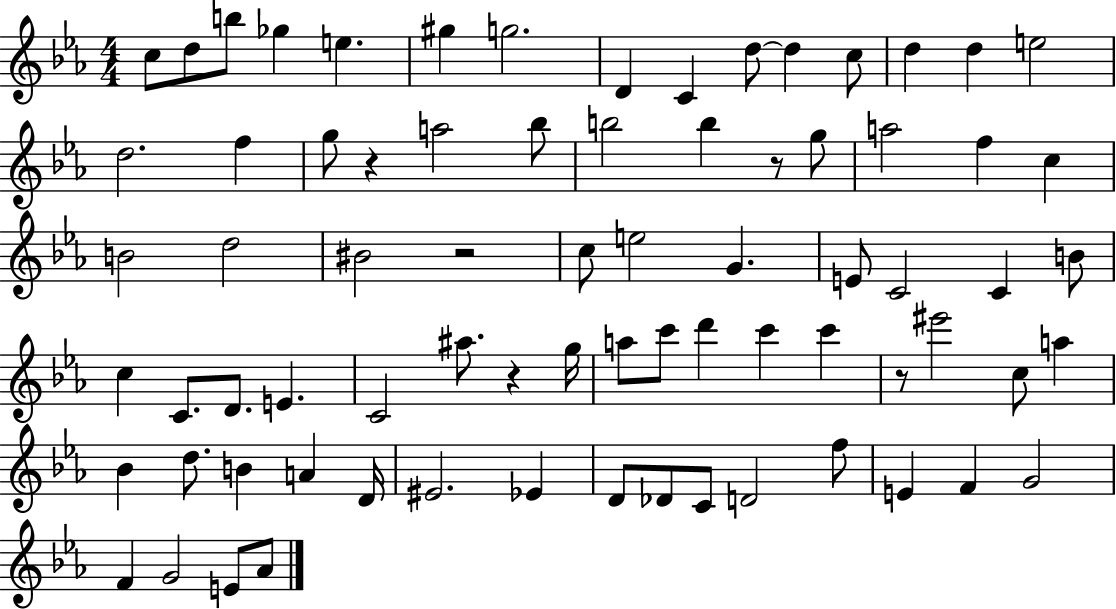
{
  \clef treble
  \numericTimeSignature
  \time 4/4
  \key ees \major
  c''8 d''8 b''8 ges''4 e''4. | gis''4 g''2. | d'4 c'4 d''8~ d''4 c''8 | d''4 d''4 e''2 | \break d''2. f''4 | g''8 r4 a''2 bes''8 | b''2 b''4 r8 g''8 | a''2 f''4 c''4 | \break b'2 d''2 | bis'2 r2 | c''8 e''2 g'4. | e'8 c'2 c'4 b'8 | \break c''4 c'8. d'8. e'4. | c'2 ais''8. r4 g''16 | a''8 c'''8 d'''4 c'''4 c'''4 | r8 eis'''2 c''8 a''4 | \break bes'4 d''8. b'4 a'4 d'16 | eis'2. ees'4 | d'8 des'8 c'8 d'2 f''8 | e'4 f'4 g'2 | \break f'4 g'2 e'8 aes'8 | \bar "|."
}